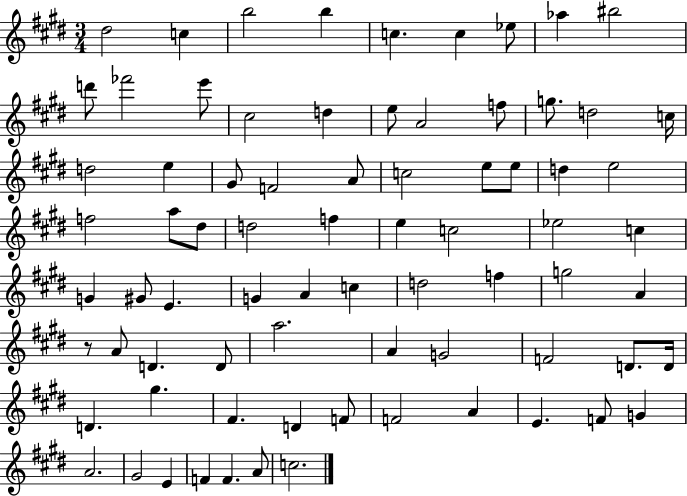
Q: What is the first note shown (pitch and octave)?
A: D#5